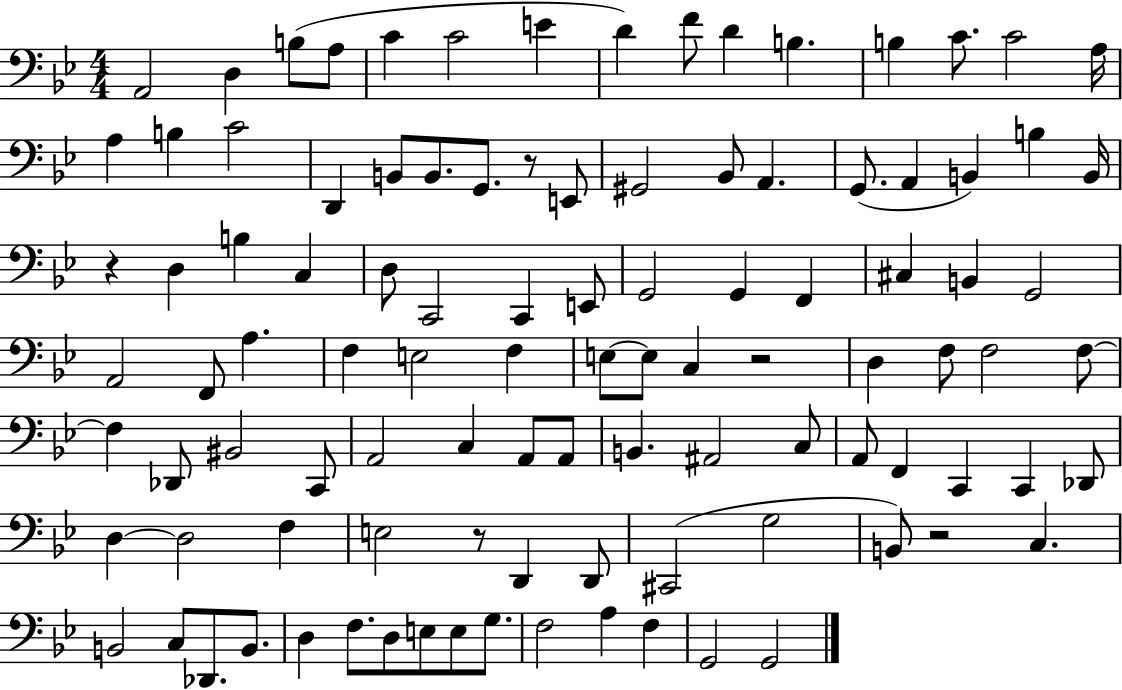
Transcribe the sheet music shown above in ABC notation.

X:1
T:
M:4/4
L:1/8
K:Bb clef=bass
A,,4 D,2 (=B, A, | C2 C4 =E2 | D2) F D2 =B,3 | =B,2 C3/2 C4 A,/2 |
A,2 =B,2 C4 | D,,2 =B,, =B,,3/2 G,,3/2 z =E,, | ^G,,4 B,, A,,3 | (G,,3/2 A,,2 =B,,2) =B,2 =B,,/2 |
z2 D,2 =B,2 C,2 | D, C,,4 C,,2 =E,, | G,,4 G,,2 F,,2 | ^C,2 =B,,2 G,,4 |
A,,4 F,, A,3 | F,2 =E,4 F,2 | =E,- =E, C,2 z4 | D,2 F, F,4 F,- |
F,2 _D,, ^B,,4 C,, | A,,4 C,2 A,, A,, | =B,,3 ^A,,4 C, | A,, F,,2 C,,2 C,,2 _D,, |
D,2- D,4 F,2 | =E,4 z D,,2 D,, | (^C,,4 G,4 | =B,,) z4 C,3 |
=B,,4 C, _D,,3/2 =B,,3/2 | D,2 F,3/2 D, =E, =E, G,3/2 | F,4 A,2 F,2 | G,,4 G,,4 |]